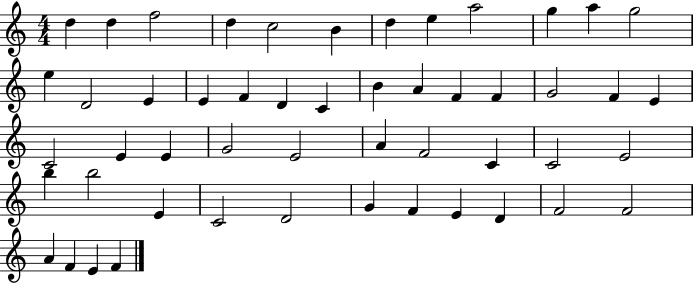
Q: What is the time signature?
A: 4/4